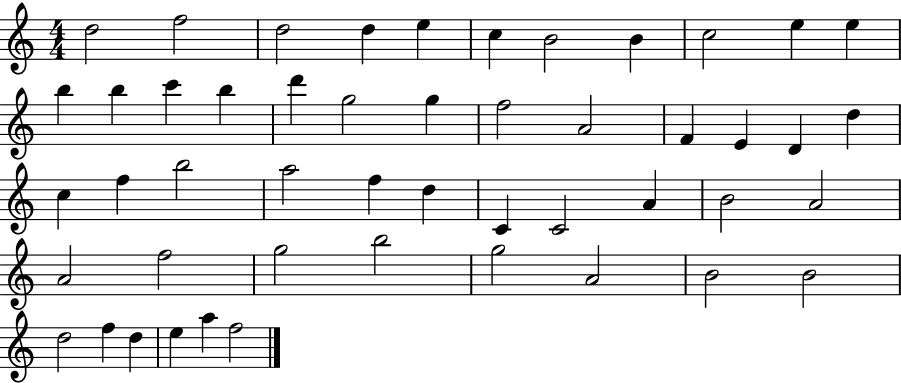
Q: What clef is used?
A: treble